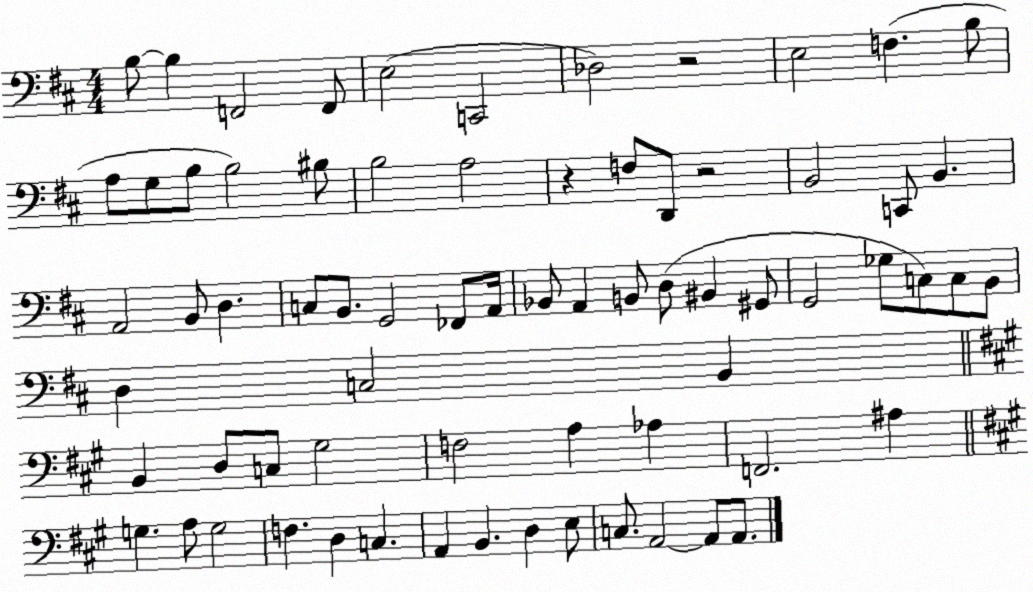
X:1
T:
M:4/4
L:1/8
K:D clef=bass
B,- B,2 =F,,4 =F,, | (E,4 =C,,4 | _D,4) z4 | E,4 (=F,3 B, |
A, G, B, B,4) ^B, | B,4 A,4 | z2 =F, D,, z4 | B,,4 =C,, B,,3 |
A,,4 B,, D,3 | =C, B,,3/2 G,,4 _F,, A,,/2 | _B,, A,,2 =B,, (D, ^B,,2 ^G,, | G,,4 _G, =C,) =C, B,, |
D,2 =C,4 B,,2 ||
K:A clef=bass
B,,2 D, =C, G,4 | =F,4 A,2 _A,2 | =F,,6 ^A,2 ||
K:A clef=bass
=G,3 A, =G,4 | =F,3 D,2 =C,3 | A,,2 B,,3 D,2 E, | =C,3/2 A,,4- A,, A,,3/2 |]